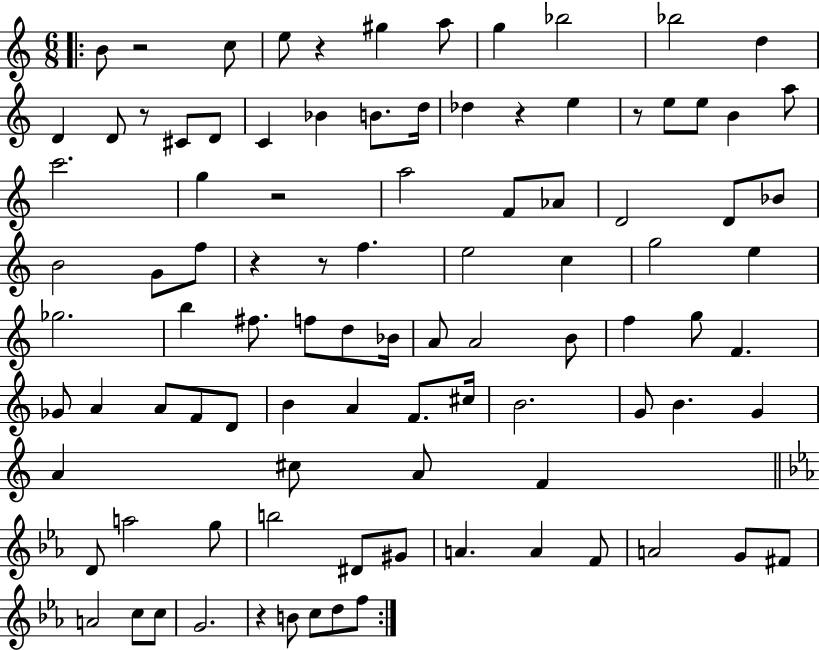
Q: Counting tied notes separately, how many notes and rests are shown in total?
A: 97